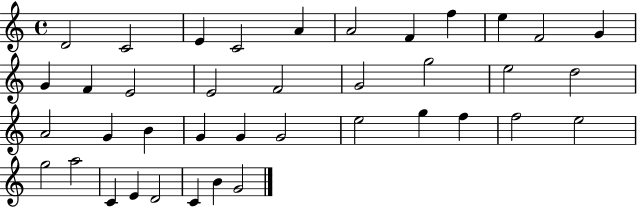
X:1
T:
M:C
L:1/8
K:C
D4 C4 | E2 C4 A2 | A4 F2 f2 | e2 F4 G2 |
G2 F2 E4 | E4 F4 | G4 g4 | e4 d4 |
A4 G2 B2 | G2 G2 G4 | e4 g2 f2 | f4 e4 |
g4 a4 | C2 E2 D4 | C2 B2 G4 |]